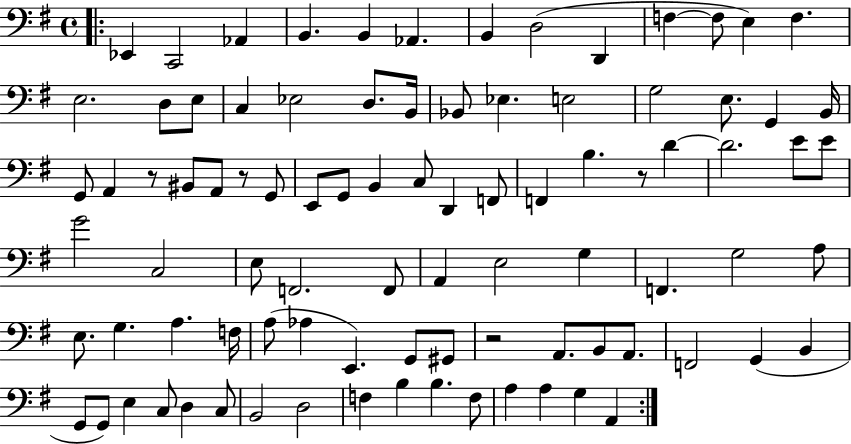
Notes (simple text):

Eb2/q C2/h Ab2/q B2/q. B2/q Ab2/q. B2/q D3/h D2/q F3/q F3/e E3/q F3/q. E3/h. D3/e E3/e C3/q Eb3/h D3/e. B2/s Bb2/e Eb3/q. E3/h G3/h E3/e. G2/q B2/s G2/e A2/q R/e B#2/e A2/e R/e G2/e E2/e G2/e B2/q C3/e D2/q F2/e F2/q B3/q. R/e D4/q D4/h. E4/e E4/e G4/h C3/h E3/e F2/h. F2/e A2/q E3/h G3/q F2/q. G3/h A3/e E3/e. G3/q. A3/q. F3/s A3/e Ab3/q E2/q. G2/e G#2/e R/h A2/e. B2/e A2/e. F2/h G2/q B2/q G2/e G2/e E3/q C3/e D3/q C3/e B2/h D3/h F3/q B3/q B3/q. F3/e A3/q A3/q G3/q A2/q